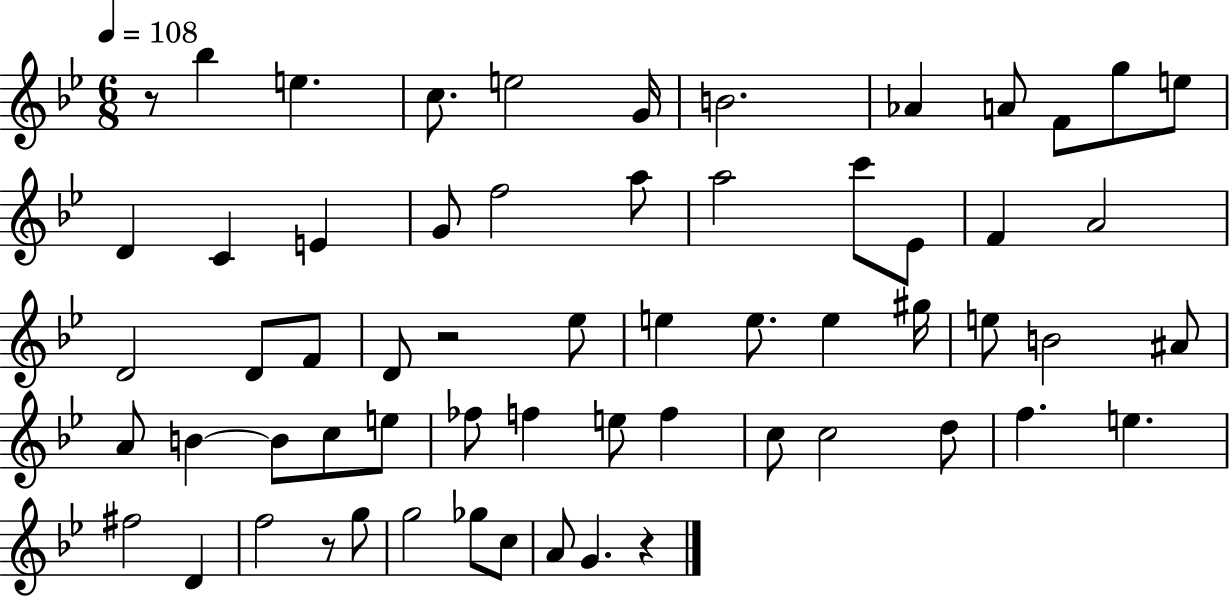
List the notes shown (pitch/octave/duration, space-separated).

R/e Bb5/q E5/q. C5/e. E5/h G4/s B4/h. Ab4/q A4/e F4/e G5/e E5/e D4/q C4/q E4/q G4/e F5/h A5/e A5/h C6/e Eb4/e F4/q A4/h D4/h D4/e F4/e D4/e R/h Eb5/e E5/q E5/e. E5/q G#5/s E5/e B4/h A#4/e A4/e B4/q B4/e C5/e E5/e Fb5/e F5/q E5/e F5/q C5/e C5/h D5/e F5/q. E5/q. F#5/h D4/q F5/h R/e G5/e G5/h Gb5/e C5/e A4/e G4/q. R/q